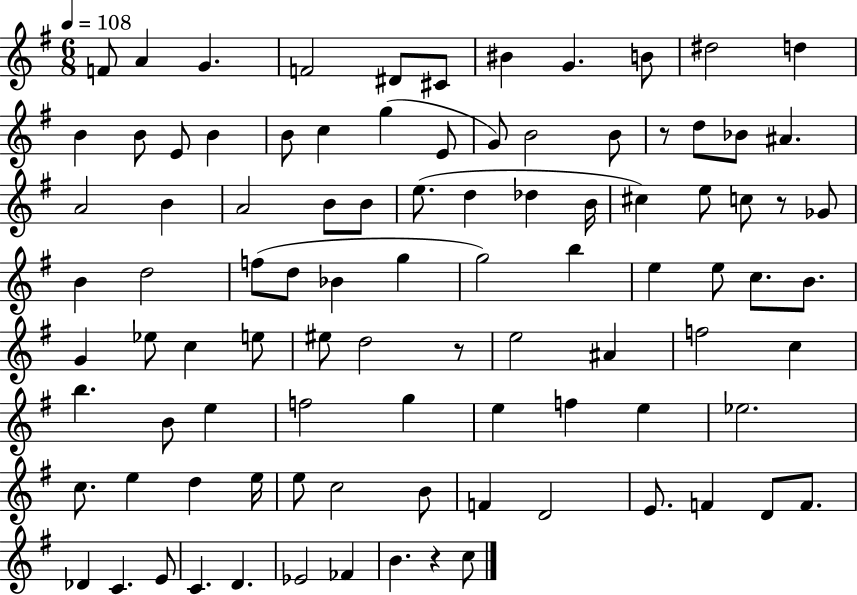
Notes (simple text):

F4/e A4/q G4/q. F4/h D#4/e C#4/e B#4/q G4/q. B4/e D#5/h D5/q B4/q B4/e E4/e B4/q B4/e C5/q G5/q E4/e G4/e B4/h B4/e R/e D5/e Bb4/e A#4/q. A4/h B4/q A4/h B4/e B4/e E5/e. D5/q Db5/q B4/s C#5/q E5/e C5/e R/e Gb4/e B4/q D5/h F5/e D5/e Bb4/q G5/q G5/h B5/q E5/q E5/e C5/e. B4/e. G4/q Eb5/e C5/q E5/e E#5/e D5/h R/e E5/h A#4/q F5/h C5/q B5/q. B4/e E5/q F5/h G5/q E5/q F5/q E5/q Eb5/h. C5/e. E5/q D5/q E5/s E5/e C5/h B4/e F4/q D4/h E4/e. F4/q D4/e F4/e. Db4/q C4/q. E4/e C4/q. D4/q. Eb4/h Fb4/q B4/q. R/q C5/e